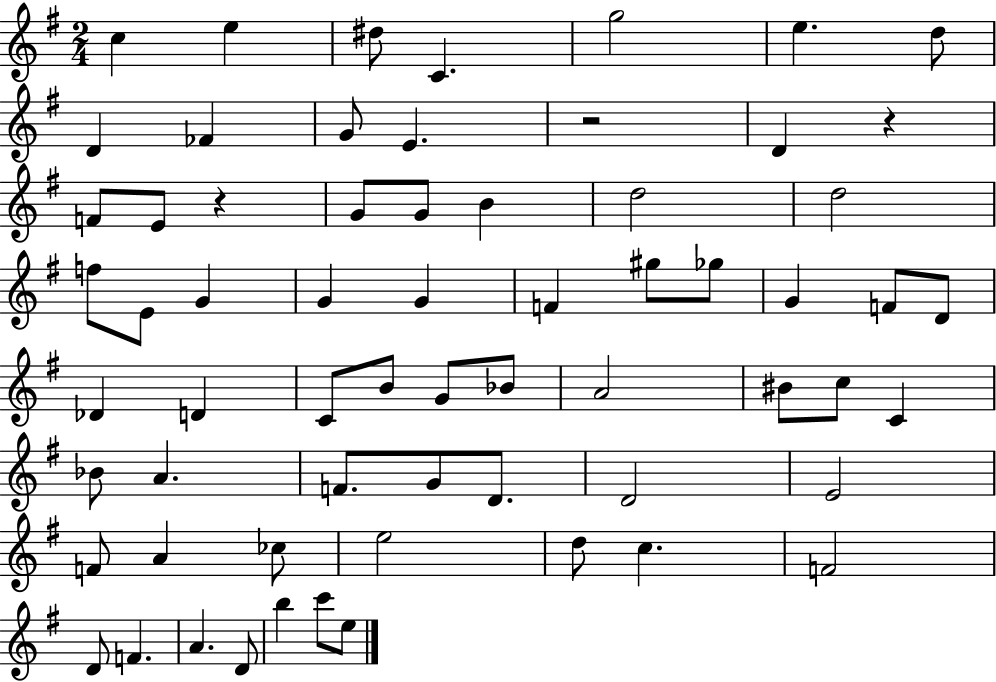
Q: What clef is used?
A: treble